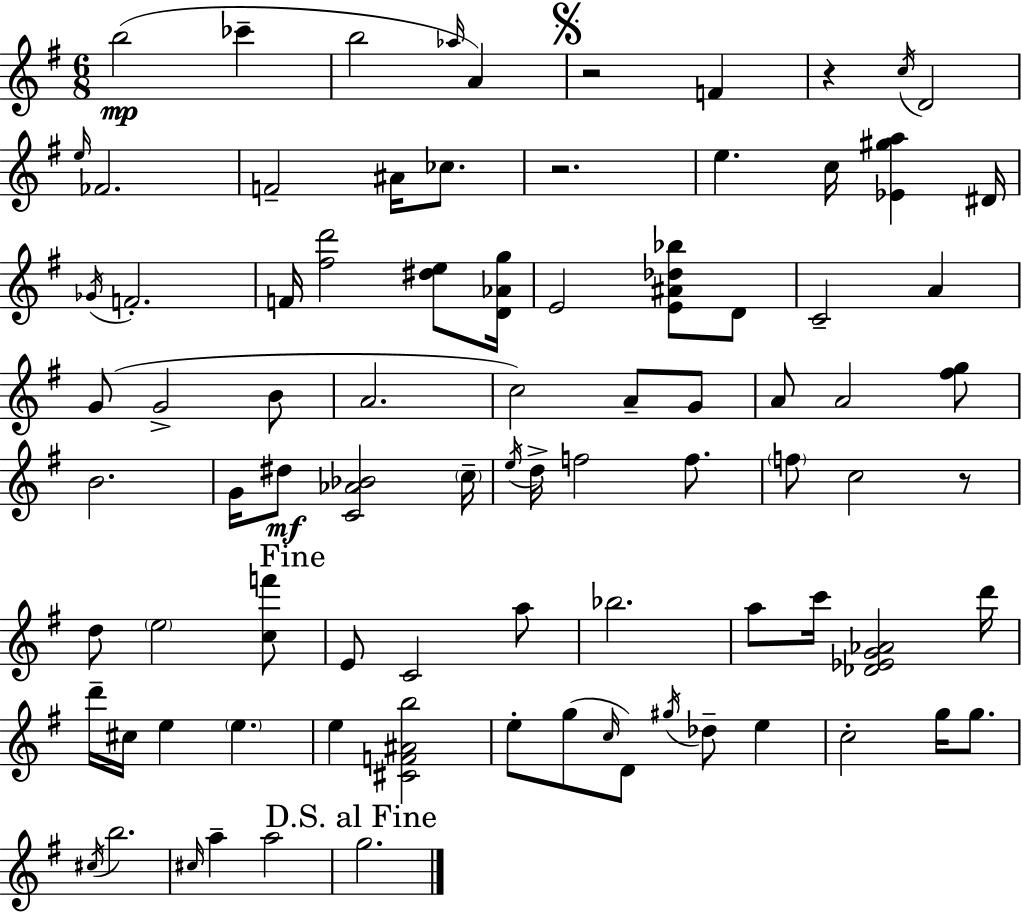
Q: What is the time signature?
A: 6/8